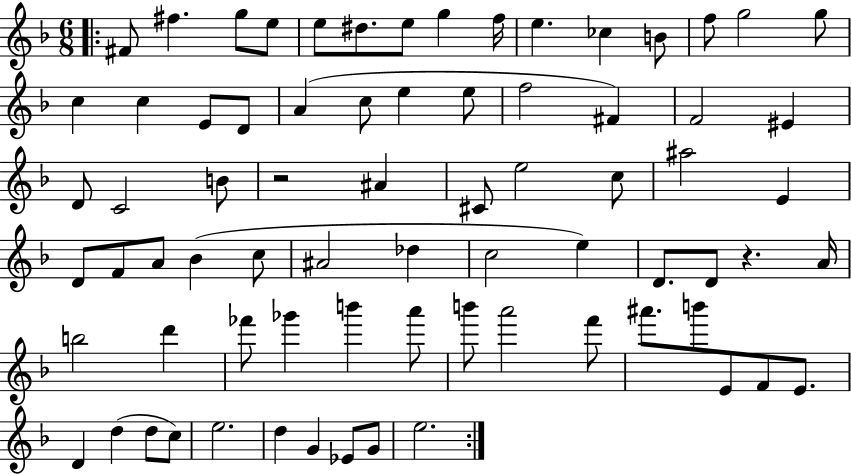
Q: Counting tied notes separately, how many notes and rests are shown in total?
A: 74